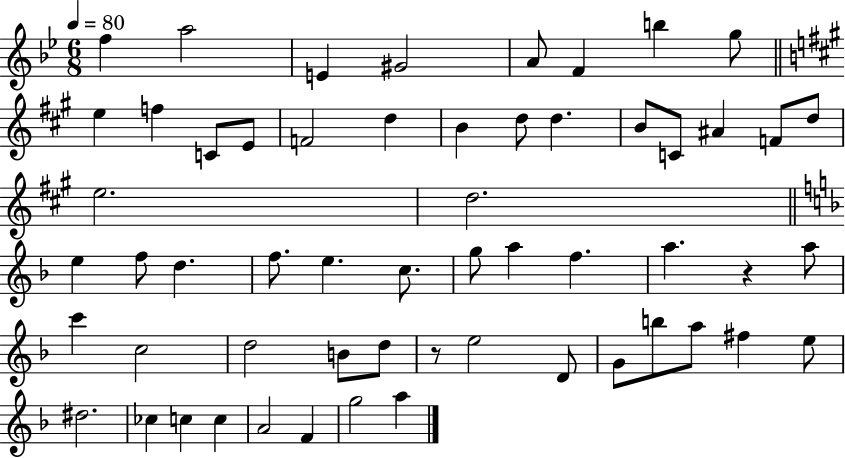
X:1
T:
M:6/8
L:1/8
Q:1/4=80
K:Bb
f2 a4 | =E2 ^G4 | A F2 =b2 g ||
K:A
e2 =f2 =C E | =F4 d2 | B2 d d3 | B =C ^A2 =F d |
e6 | d6 ||
K:F
e2 f d3 | f3/2 e3 c3/2 | g a2 f3 | a3 z2 a |
c'2 c4 | d4 =B d | z e4 D | G =b a ^f2 e |
^d6 | _c2 =c2 =c2 | A4 F2 | g4 a2 |]